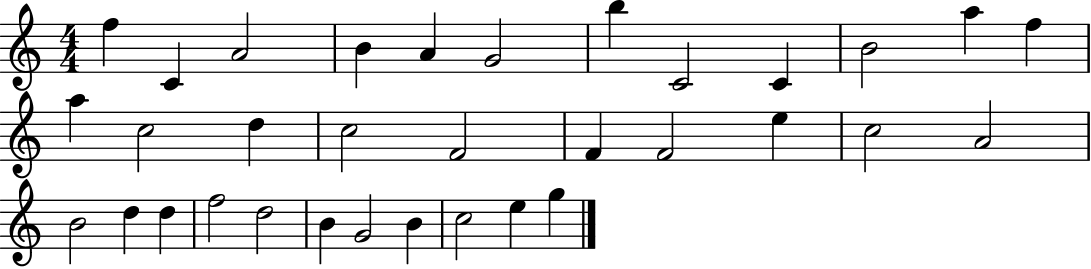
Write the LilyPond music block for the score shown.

{
  \clef treble
  \numericTimeSignature
  \time 4/4
  \key c \major
  f''4 c'4 a'2 | b'4 a'4 g'2 | b''4 c'2 c'4 | b'2 a''4 f''4 | \break a''4 c''2 d''4 | c''2 f'2 | f'4 f'2 e''4 | c''2 a'2 | \break b'2 d''4 d''4 | f''2 d''2 | b'4 g'2 b'4 | c''2 e''4 g''4 | \break \bar "|."
}